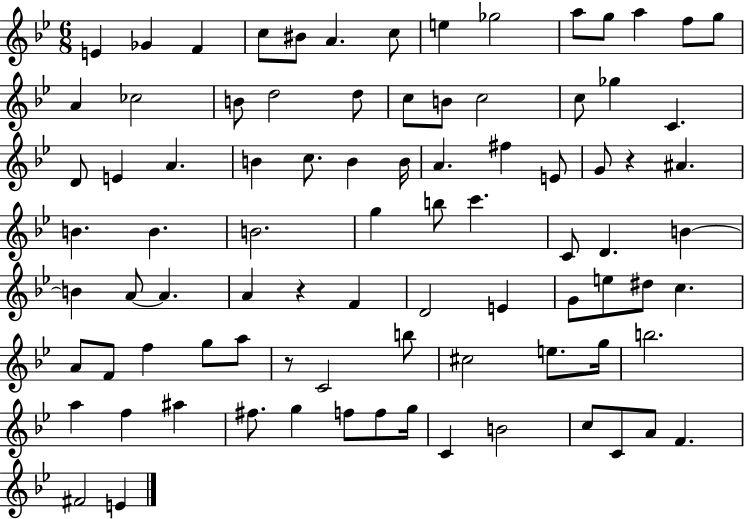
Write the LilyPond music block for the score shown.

{
  \clef treble
  \numericTimeSignature
  \time 6/8
  \key bes \major
  e'4 ges'4 f'4 | c''8 bis'8 a'4. c''8 | e''4 ges''2 | a''8 g''8 a''4 f''8 g''8 | \break a'4 ces''2 | b'8 d''2 d''8 | c''8 b'8 c''2 | c''8 ges''4 c'4. | \break d'8 e'4 a'4. | b'4 c''8. b'4 b'16 | a'4. fis''4 e'8 | g'8 r4 ais'4. | \break b'4. b'4. | b'2. | g''4 b''8 c'''4. | c'8 d'4. b'4~ | \break b'4 a'8~ a'4. | a'4 r4 f'4 | d'2 e'4 | g'8 e''8 dis''8 c''4. | \break a'8 f'8 f''4 g''8 a''8 | r8 c'2 b''8 | cis''2 e''8. g''16 | b''2. | \break a''4 f''4 ais''4 | fis''8. g''4 f''8 f''8 g''16 | c'4 b'2 | c''8 c'8 a'8 f'4. | \break fis'2 e'4 | \bar "|."
}